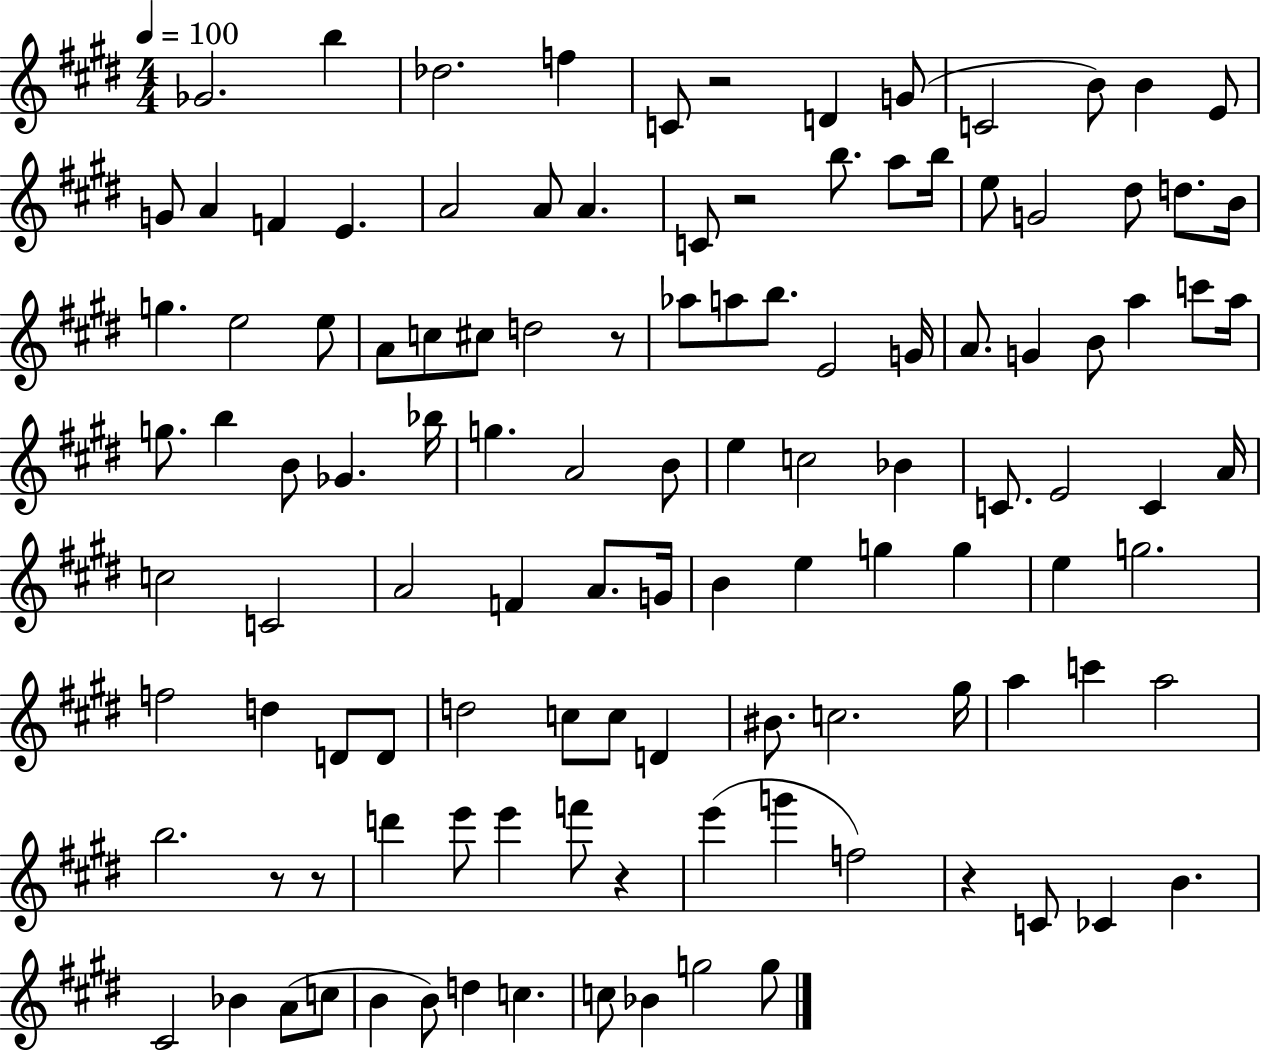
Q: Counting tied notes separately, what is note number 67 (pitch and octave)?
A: B4